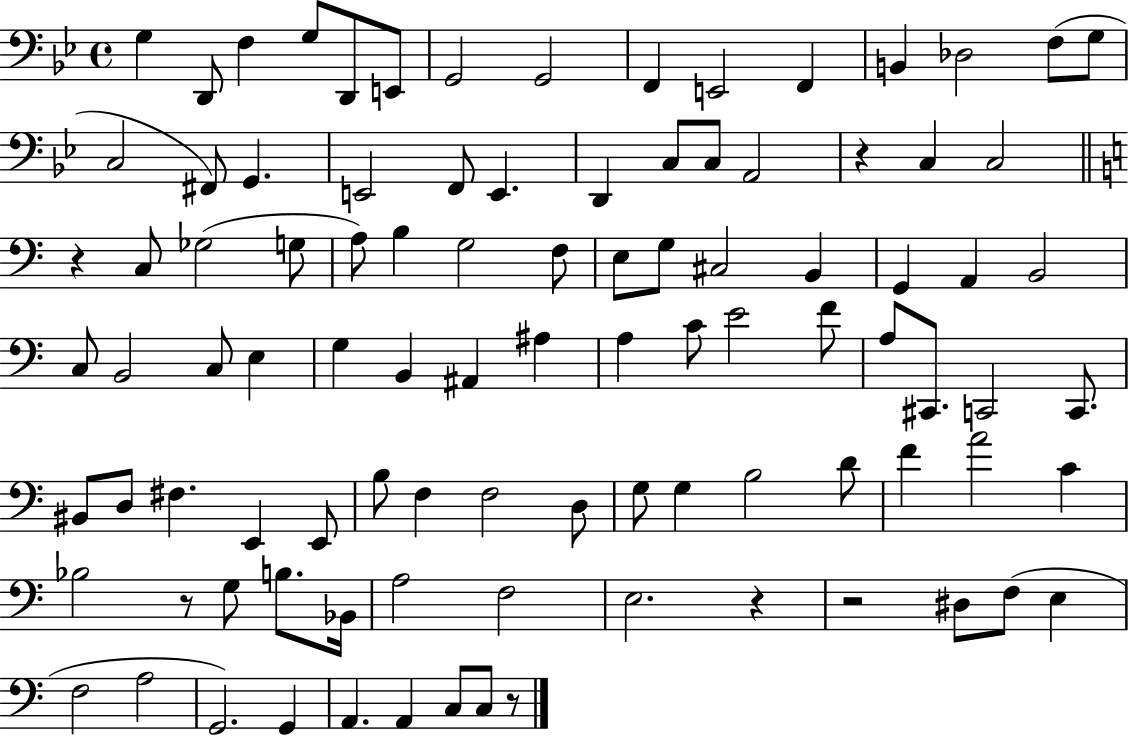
{
  \clef bass
  \time 4/4
  \defaultTimeSignature
  \key bes \major
  g4 d,8 f4 g8 d,8 e,8 | g,2 g,2 | f,4 e,2 f,4 | b,4 des2 f8( g8 | \break c2 fis,8) g,4. | e,2 f,8 e,4. | d,4 c8 c8 a,2 | r4 c4 c2 | \break \bar "||" \break \key a \minor r4 c8 ges2( g8 | a8) b4 g2 f8 | e8 g8 cis2 b,4 | g,4 a,4 b,2 | \break c8 b,2 c8 e4 | g4 b,4 ais,4 ais4 | a4 c'8 e'2 f'8 | a8 cis,8. c,2 c,8. | \break bis,8 d8 fis4. e,4 e,8 | b8 f4 f2 d8 | g8 g4 b2 d'8 | f'4 a'2 c'4 | \break bes2 r8 g8 b8. bes,16 | a2 f2 | e2. r4 | r2 dis8 f8( e4 | \break f2 a2 | g,2.) g,4 | a,4. a,4 c8 c8 r8 | \bar "|."
}